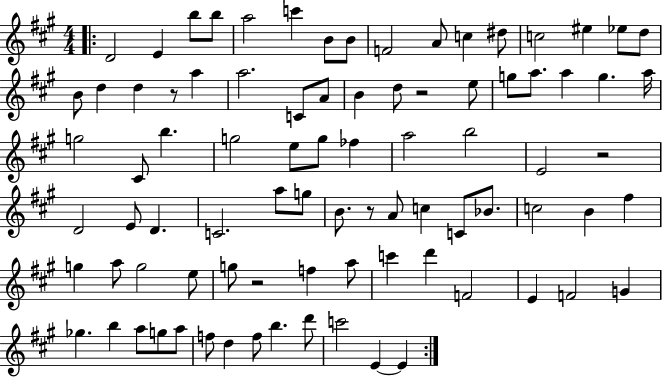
{
  \clef treble
  \numericTimeSignature
  \time 4/4
  \key a \major
  \repeat volta 2 { \bar ".|:" d'2 e'4 b''8 b''8 | a''2 c'''4 b'8 b'8 | f'2 a'8 c''4 dis''8 | c''2 eis''4 ees''8 d''8 | \break b'8 d''4 d''4 r8 a''4 | a''2. c'8 a'8 | b'4 d''8 r2 e''8 | g''8 a''8. a''4 g''4. a''16 | \break g''2 cis'8 b''4. | g''2 e''8 g''8 fes''4 | a''2 b''2 | e'2 r2 | \break d'2 e'8 d'4. | c'2. a''8 g''8 | b'8. r8 a'8 c''4 c'8 bes'8. | c''2 b'4 fis''4 | \break g''4 a''8 g''2 e''8 | g''8 r2 f''4 a''8 | c'''4 d'''4 f'2 | e'4 f'2 g'4 | \break ges''4. b''4 a''8 g''8 a''8 | f''8 d''4 f''8 b''4. d'''8 | c'''2 e'4~ e'4 | }
}